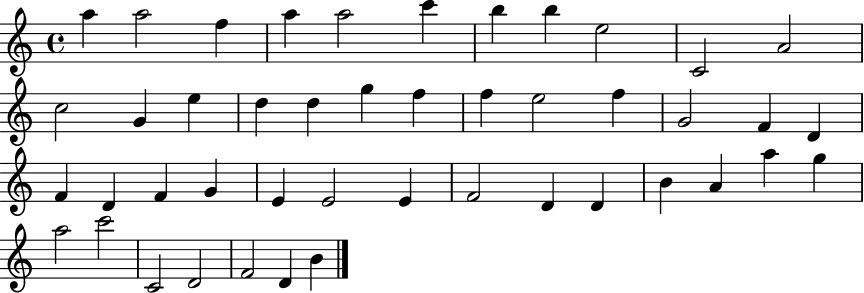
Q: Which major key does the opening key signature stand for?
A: C major